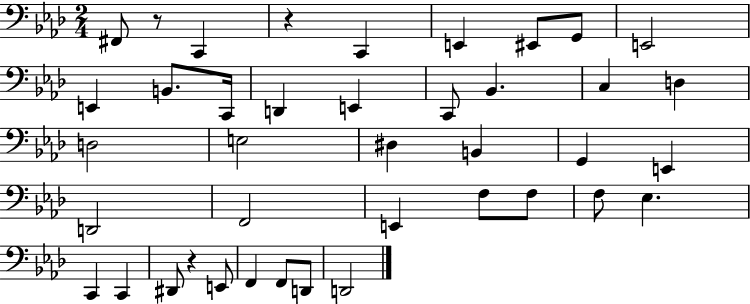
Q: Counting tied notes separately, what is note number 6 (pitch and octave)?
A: G2